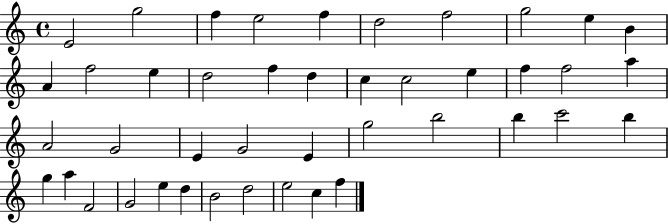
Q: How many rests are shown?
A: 0